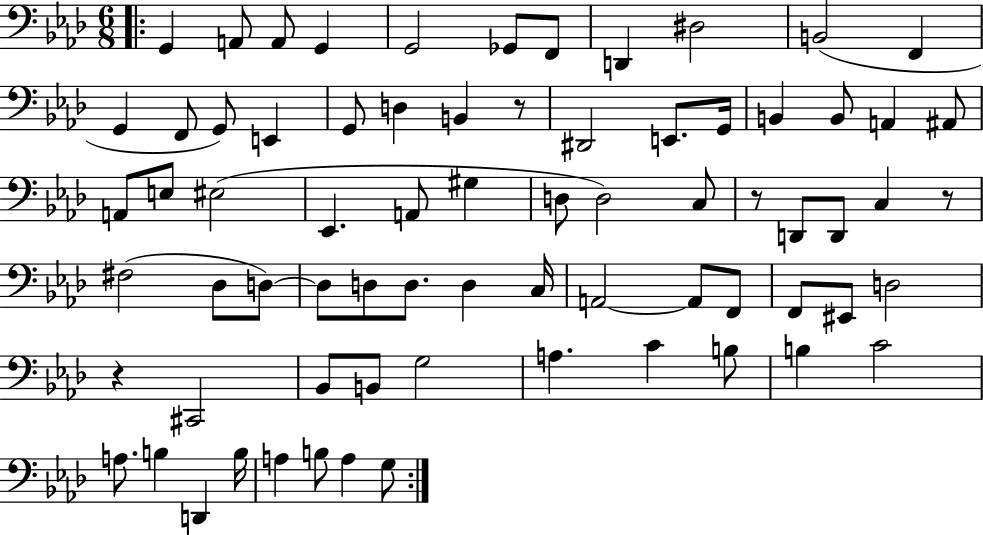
G2/q A2/e A2/e G2/q G2/h Gb2/e F2/e D2/q D#3/h B2/h F2/q G2/q F2/e G2/e E2/q G2/e D3/q B2/q R/e D#2/h E2/e. G2/s B2/q B2/e A2/q A#2/e A2/e E3/e E#3/h Eb2/q. A2/e G#3/q D3/e D3/h C3/e R/e D2/e D2/e C3/q R/e F#3/h Db3/e D3/e D3/e D3/e D3/e. D3/q C3/s A2/h A2/e F2/e F2/e E#2/e D3/h R/q C#2/h Bb2/e B2/e G3/h A3/q. C4/q B3/e B3/q C4/h A3/e. B3/q D2/q B3/s A3/q B3/e A3/q G3/e